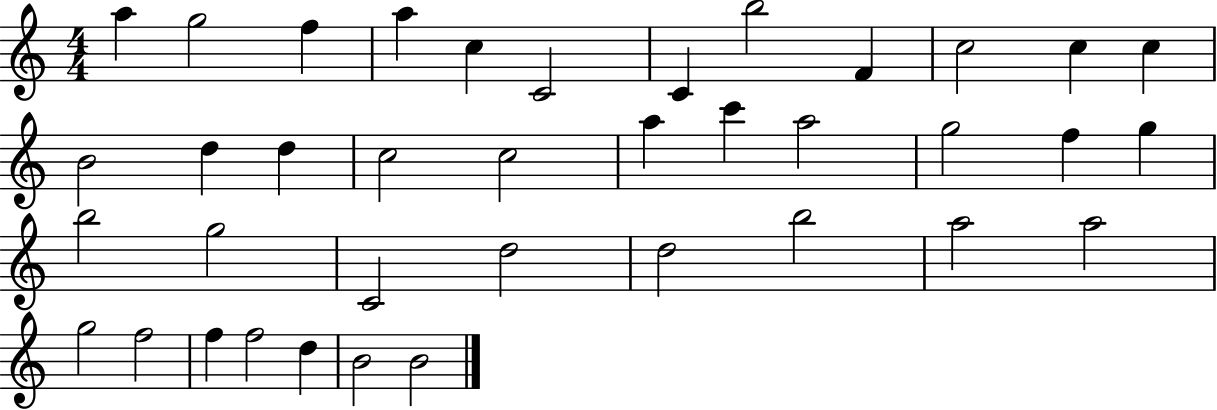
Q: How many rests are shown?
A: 0